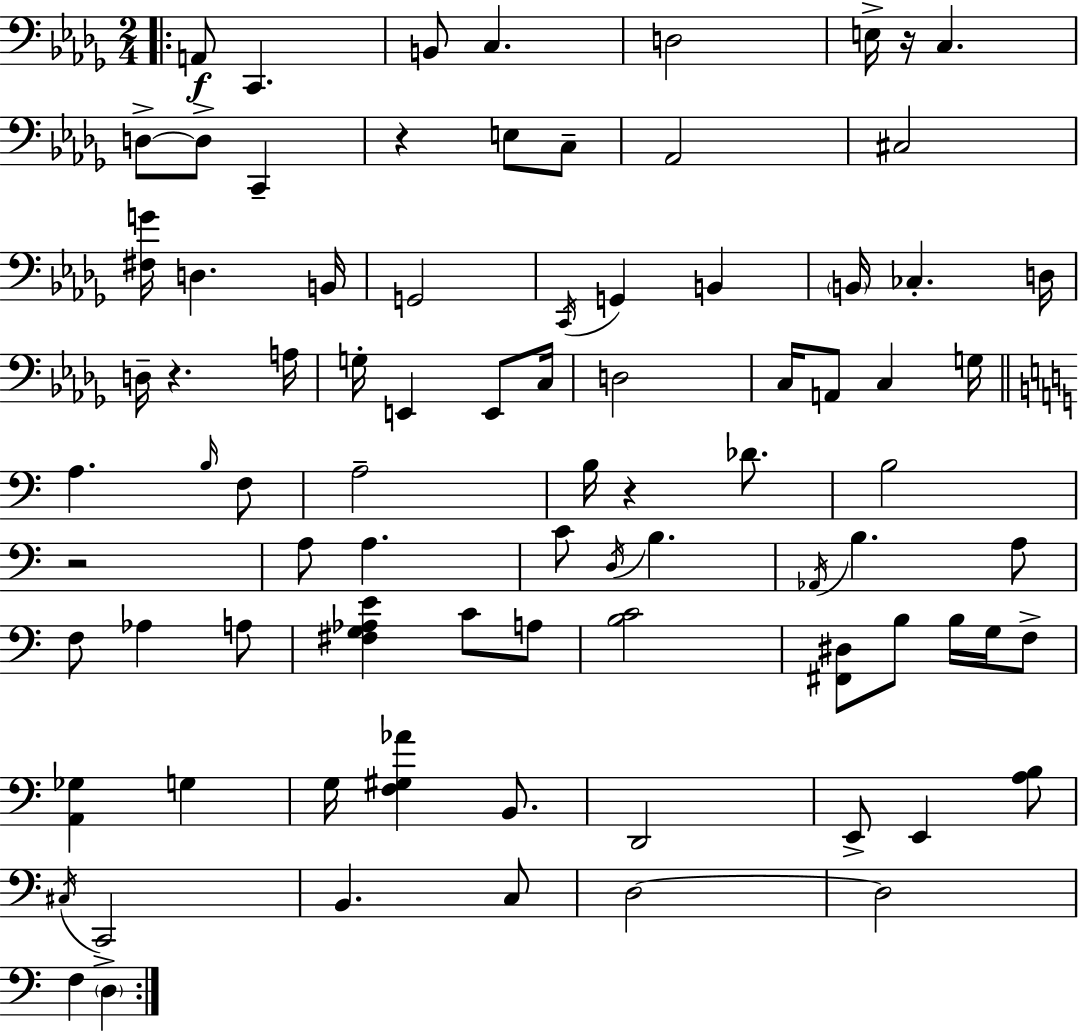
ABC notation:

X:1
T:
M:2/4
L:1/8
K:Bbm clef=bass
|: !f!=A,, C,,3 | =B,, C,3 | =D,4 | !accent!=E,/2 z/2 C,3 |
!accent!=D,- !accent!=D, !tenuto!C,,2 | z2 =E, !tenuto!C, | A,,4 | ^C,4 |
[^F,=G]/2 =D,3 =B,,/2 | =G,,4 | {/C,,/2} =G,,2 =B,,2 | =B,,/2 ._C,3 =D,/2 |
!tenuto!=D,/2 z3 =A,/2 | .=G,/2 =E,,2 =E,, C,/2 | =D,4 | C,/2 =A,, C,2 =G,/2 ||
K:Am clef=bass
A,3 {B,/2} F, | !tenuto!A,4 | B,/2 z2 _D3/2 | B,4 |
z4 | A, A,3 | C {/D,/2} B,3 | {/_A,,/2} B,3 =A, |
F, _A,2 =A, | [^F,G,_A,E]2 C =A, | [B,C]4 | [^F,,^D,] B, B,/2 G,/2 !accent!=F, |
[A,,_G,]2 =G,2 | G,/2 [F,^G,_A]2 B,,3/2 | D,,4 | !accent!E,, E,,2 [A,B,] |
{/^C,/2} !accent!=C,,4 | B,,3 C, | D,4- | D,4 |
F,2 D,2 :|